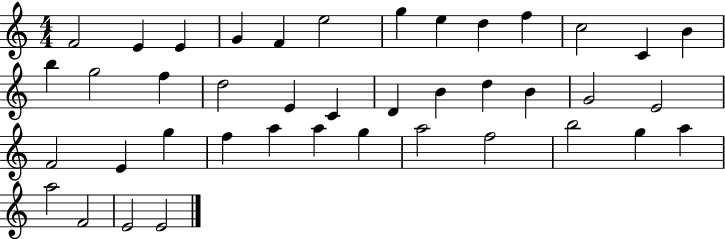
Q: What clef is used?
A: treble